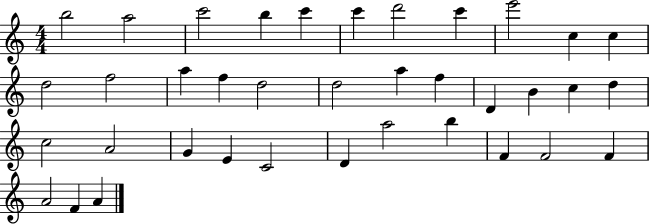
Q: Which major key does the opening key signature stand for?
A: C major